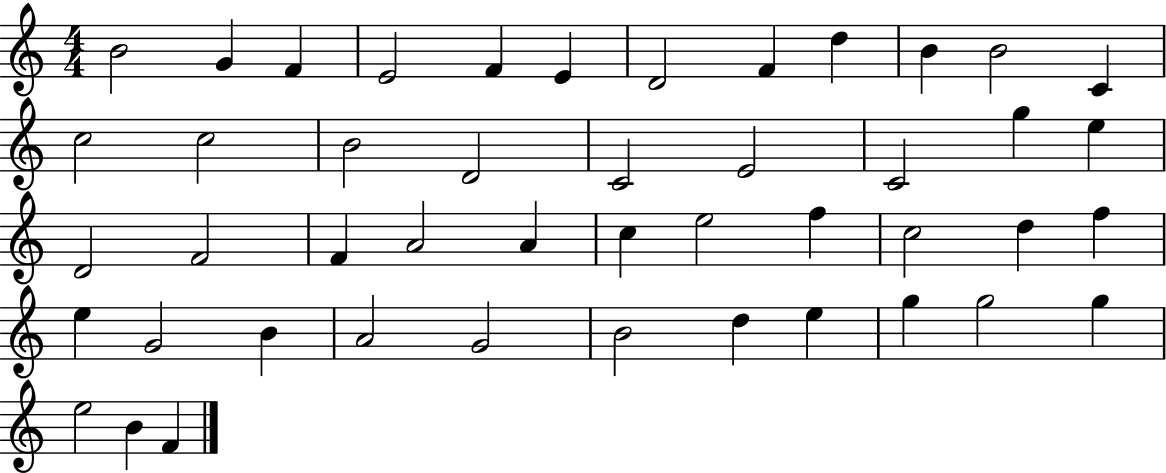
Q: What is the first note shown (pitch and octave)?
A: B4